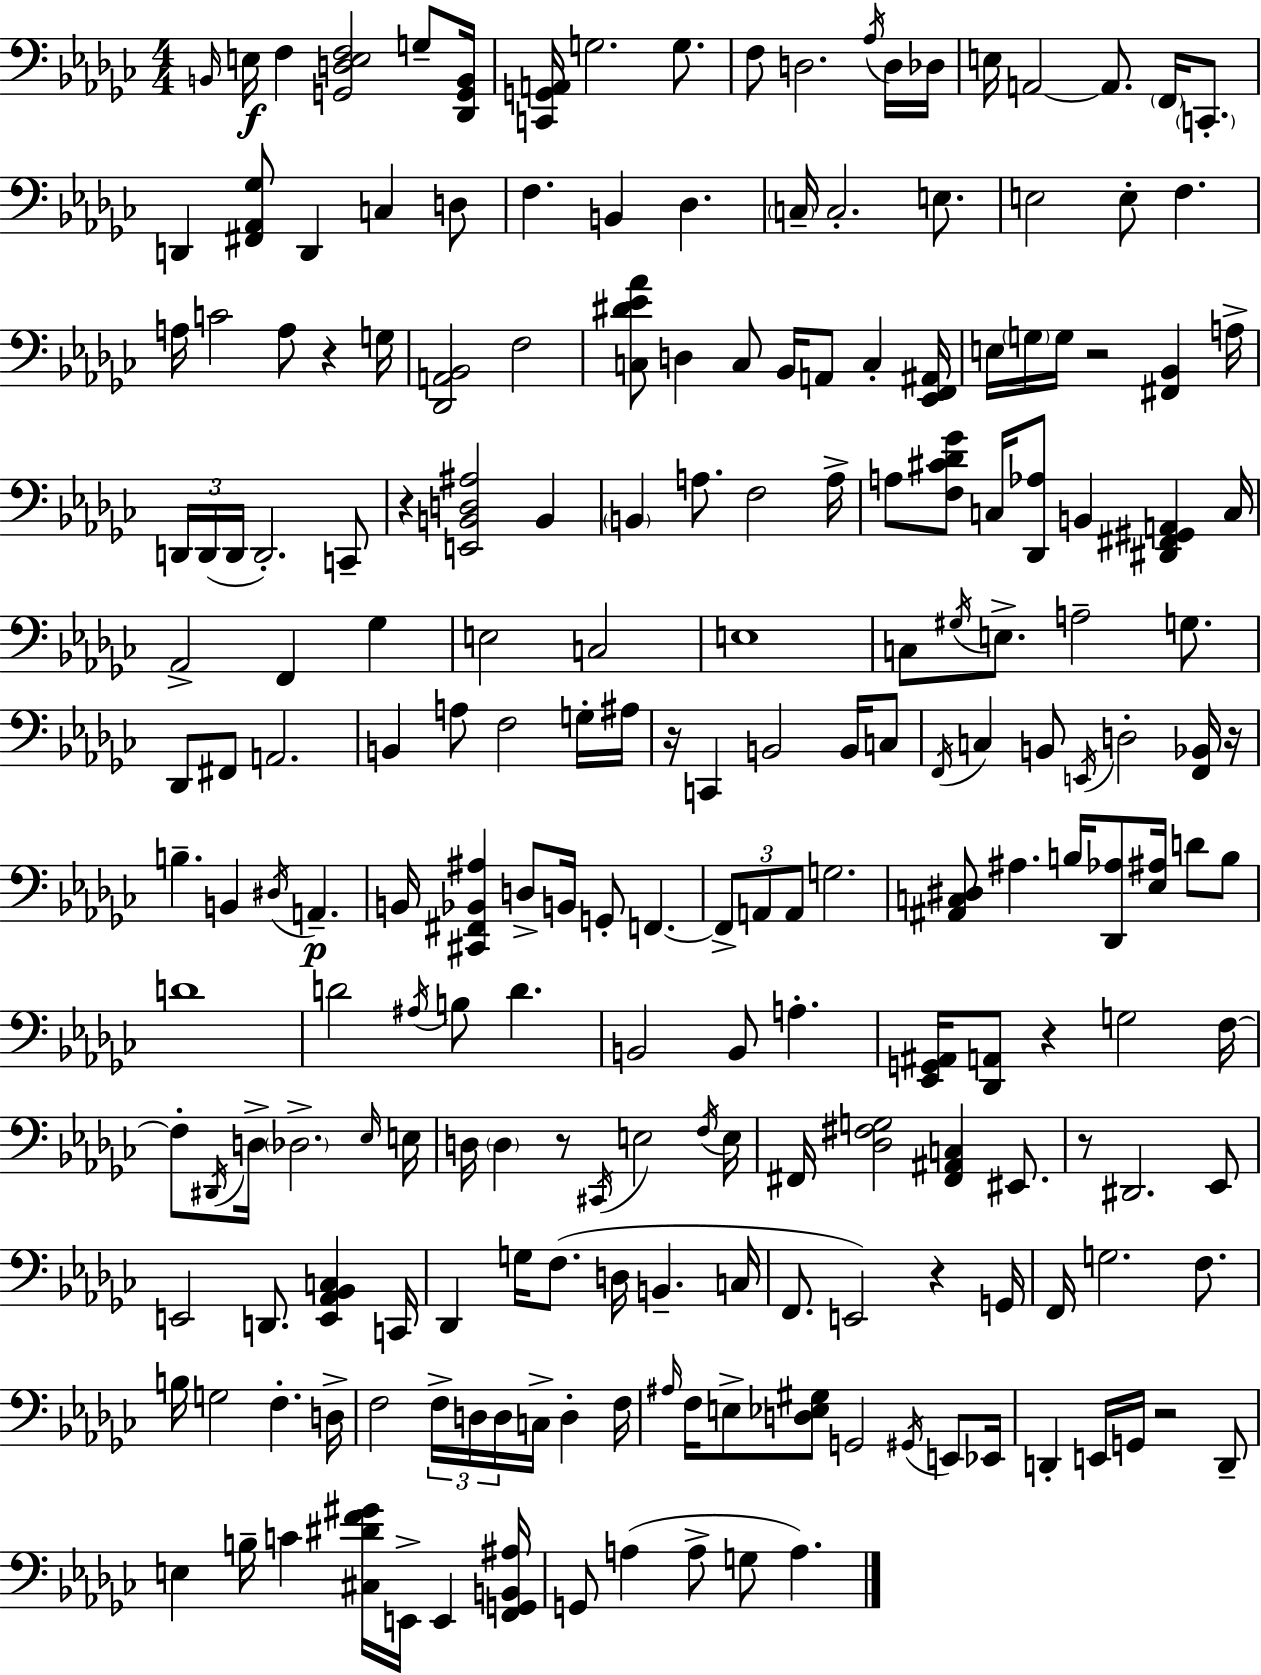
{
  \clef bass
  \numericTimeSignature
  \time 4/4
  \key ees \minor
  \grace { b,16 }\f e16 f4 <g, d e f>2 g8-- <des, g, b,>16 | <c, g, a,>16 g2. g8. | f8 d2. \acciaccatura { aes16 } d16 des16 | e16 a,2~ a,8. \parenthesize f,16 \parenthesize c,8.-. | \break d,4 <fis, aes, ges>8 d,4 c4 d8 | f4. b,4 des4. | \parenthesize c16-- c2.-. e8. | e2 e8-. f4. | \break a16 c'2 a8 r4 g16 | <des, a, bes,>2 f2 | <c dis' ees' aes'>8 d4 c8 bes,16 a,8 c4-. <ees, f, ais,>16 | e16 \parenthesize g16 g16 r2 <fis, bes,>4 a16-> | \break \tuplet 3/2 { d,16 d,16( d,16 } d,2.-.) c,8-- | r4 <e, b, d ais>2 b,4 | \parenthesize b,4 a8. f2 a16-> | a8 <f cis' des' ges'>8 c16 <des, aes>8 b,4 <dis, fis, gis, a,>4 c16 | \break aes,2-> f,4 ges4 | e2 c2 | e1 | c8 \acciaccatura { gis16 } e8.-> a2-- g8. | \break des,8 fis,8 a,2. | b,4 a8 f2 g16-. ais16 | r16 c,4 b,2 b,16 c8 | \acciaccatura { f,16 } c4 b,8 \acciaccatura { e,16 } d2-. <f, bes,>16 r16 | \break b4.-- b,4 \acciaccatura { dis16 }\p a,4.-- | b,16 <cis, fis, bes, ais>4 d8-> b,16 g,8-. f,4.~ | \tuplet 3/2 { f,8-> a,8 a,8 } g2. | <ais, c dis>8 ais4. b16 <des, aes>8 <ees ais>16 d'8 b8 | \break d'1 | d'2 \acciaccatura { ais16 } b8 d'4. | b,2 b,8 a4.-. | <ees, g, ais,>16 <des, a,>8 r4 g2 f16~ | \break f8-. \acciaccatura { dis,16 } d16-> \parenthesize des2.-> \grace { ees16 } e16 | d16 \parenthesize d4 r8 \acciaccatura { cis,16 } e2 \acciaccatura { f16 } e16 | fis,16 <des fis g>2 <fis, ais, c>4 eis,8. | r8 dis,2. ees,8 | \break e,2 d,8. <e, aes, bes, c>4 c,16 | des,4 g16 f8.( d16 b,4.-- c16 | f,8. e,2) r4 g,16 | f,16 g2. f8. | \break b16 g2 f4.-. d16-> | f2 \tuplet 3/2 { f16-> d16 d16 } c16-> d4-. f16 | \grace { ais16 } f16 e8-> <d ees gis>8 g,2 \acciaccatura { gis,16 } e,8 ees,16 | d,4-. e,16 g,16 r2 d,8-- | \break e4 b16-- c'4 <cis dis' f' gis'>16 e,16-> e,4 <f, g, b, ais>16 | g,8 a4( a8-> g8 a4.) | \bar "|."
}